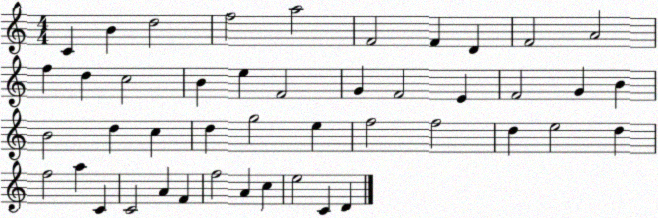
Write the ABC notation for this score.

X:1
T:
M:4/4
L:1/8
K:C
C2 B2 d4 | f4 a4 | F4 F2 D2 | F4 A4 |
f2 d2 c4 | B2 e2 F4 | G2 F4 E2 | F4 G2 B2 |
B4 d2 c2 | d2 g4 e2 | f4 f4 | d2 e4 d2 |
f4 a2 C2 | C4 A2 F2 | f4 A2 c2 | e4 C2 D2 |]